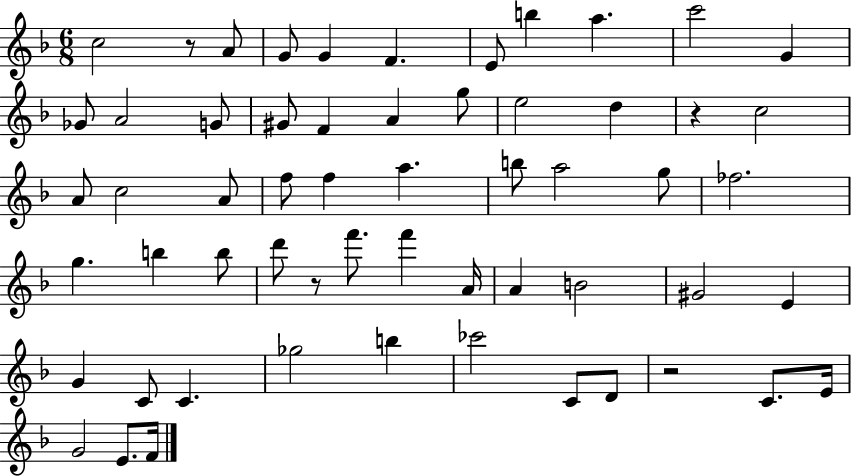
C5/h R/e A4/e G4/e G4/q F4/q. E4/e B5/q A5/q. C6/h G4/q Gb4/e A4/h G4/e G#4/e F4/q A4/q G5/e E5/h D5/q R/q C5/h A4/e C5/h A4/e F5/e F5/q A5/q. B5/e A5/h G5/e Fb5/h. G5/q. B5/q B5/e D6/e R/e F6/e. F6/q A4/s A4/q B4/h G#4/h E4/q G4/q C4/e C4/q. Gb5/h B5/q Cb6/h C4/e D4/e R/h C4/e. E4/s G4/h E4/e. F4/s